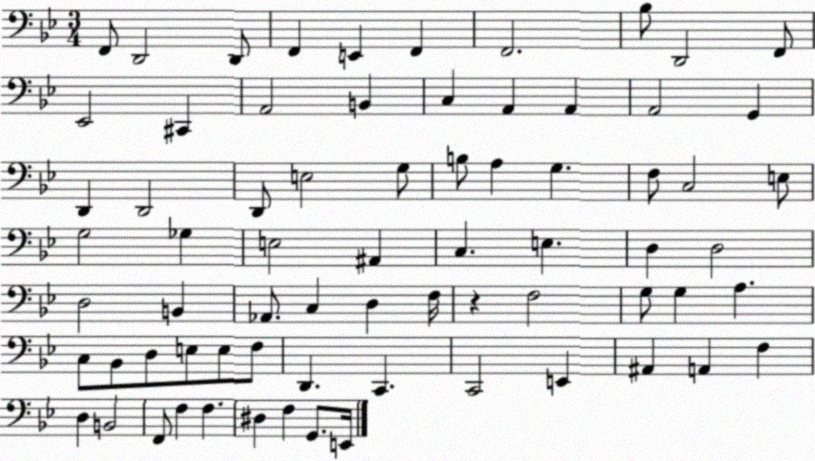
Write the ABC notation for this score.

X:1
T:
M:3/4
L:1/8
K:Bb clef=bass
F,, D,,4 D,, | F,,2 =E,,2 F,,2 | F,,6 | B, D,,4 F,, |
E,,4 ^C,,2 | A,,4 =B,,2 | C,2 A,,2 A,,2 | A,,4 G,,2 |
D,,2 D,,4 | D,, =E,4 G, | =B, A,2 G,3 | F, C,4 =E, |
G,4 _G,2 | =E,4 ^A,,2 | C,3 =E,3 | D,2 D,4 |
D,4 =B,,2 | _A,,3/2 C,2 D,2 F,/2 | z2 F,4 | G, G,2 A,3 |
C, B,, D, =E, =E, F, | D,,3 C,,3 | C,,4 =E,,2 | ^A,,2 =A,,2 F,2 |
D,2 =B,,4 | F,, F,2 F,3 | ^D,2 F,2 G,,3/2 =E,,/2 |]